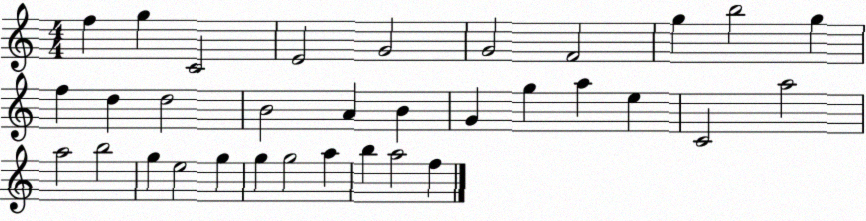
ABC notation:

X:1
T:
M:4/4
L:1/8
K:C
f2 g2 C4 | E4 G4 | G4 F4 | g2 b4 g2 |
f2 d2 d4 | B4 A2 B2 | G2 g2 a2 e2 | C4 a4 |
a4 b4 | g2 e4 g2 | g2 g4 a2 | b2 a4 f2 |]